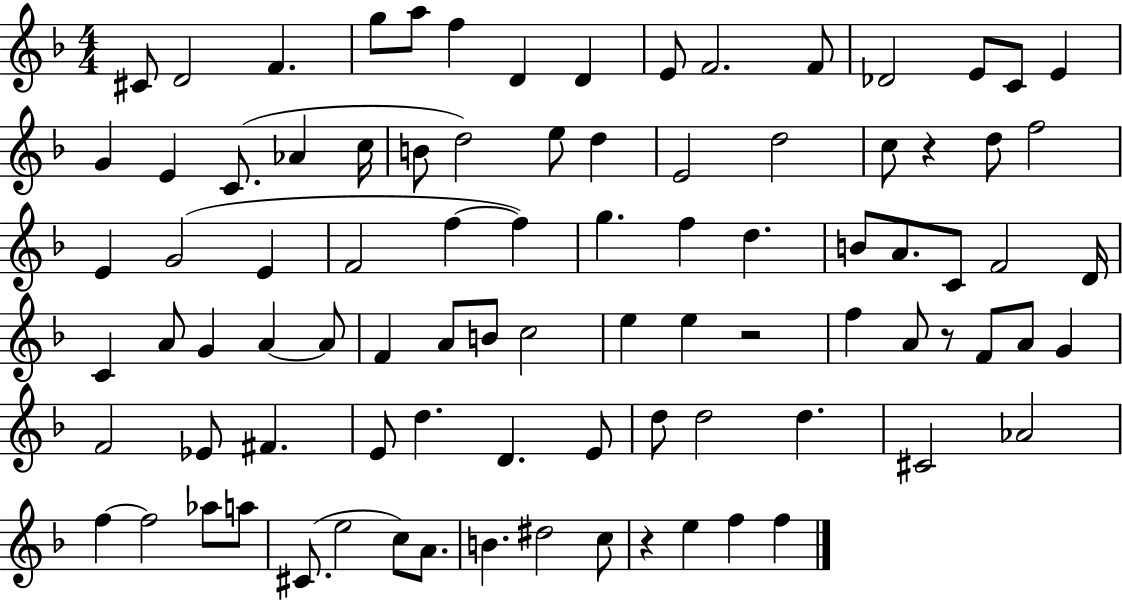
C#4/e D4/h F4/q. G5/e A5/e F5/q D4/q D4/q E4/e F4/h. F4/e Db4/h E4/e C4/e E4/q G4/q E4/q C4/e. Ab4/q C5/s B4/e D5/h E5/e D5/q E4/h D5/h C5/e R/q D5/e F5/h E4/q G4/h E4/q F4/h F5/q F5/q G5/q. F5/q D5/q. B4/e A4/e. C4/e F4/h D4/s C4/q A4/e G4/q A4/q A4/e F4/q A4/e B4/e C5/h E5/q E5/q R/h F5/q A4/e R/e F4/e A4/e G4/q F4/h Eb4/e F#4/q. E4/e D5/q. D4/q. E4/e D5/e D5/h D5/q. C#4/h Ab4/h F5/q F5/h Ab5/e A5/e C#4/e. E5/h C5/e A4/e. B4/q. D#5/h C5/e R/q E5/q F5/q F5/q